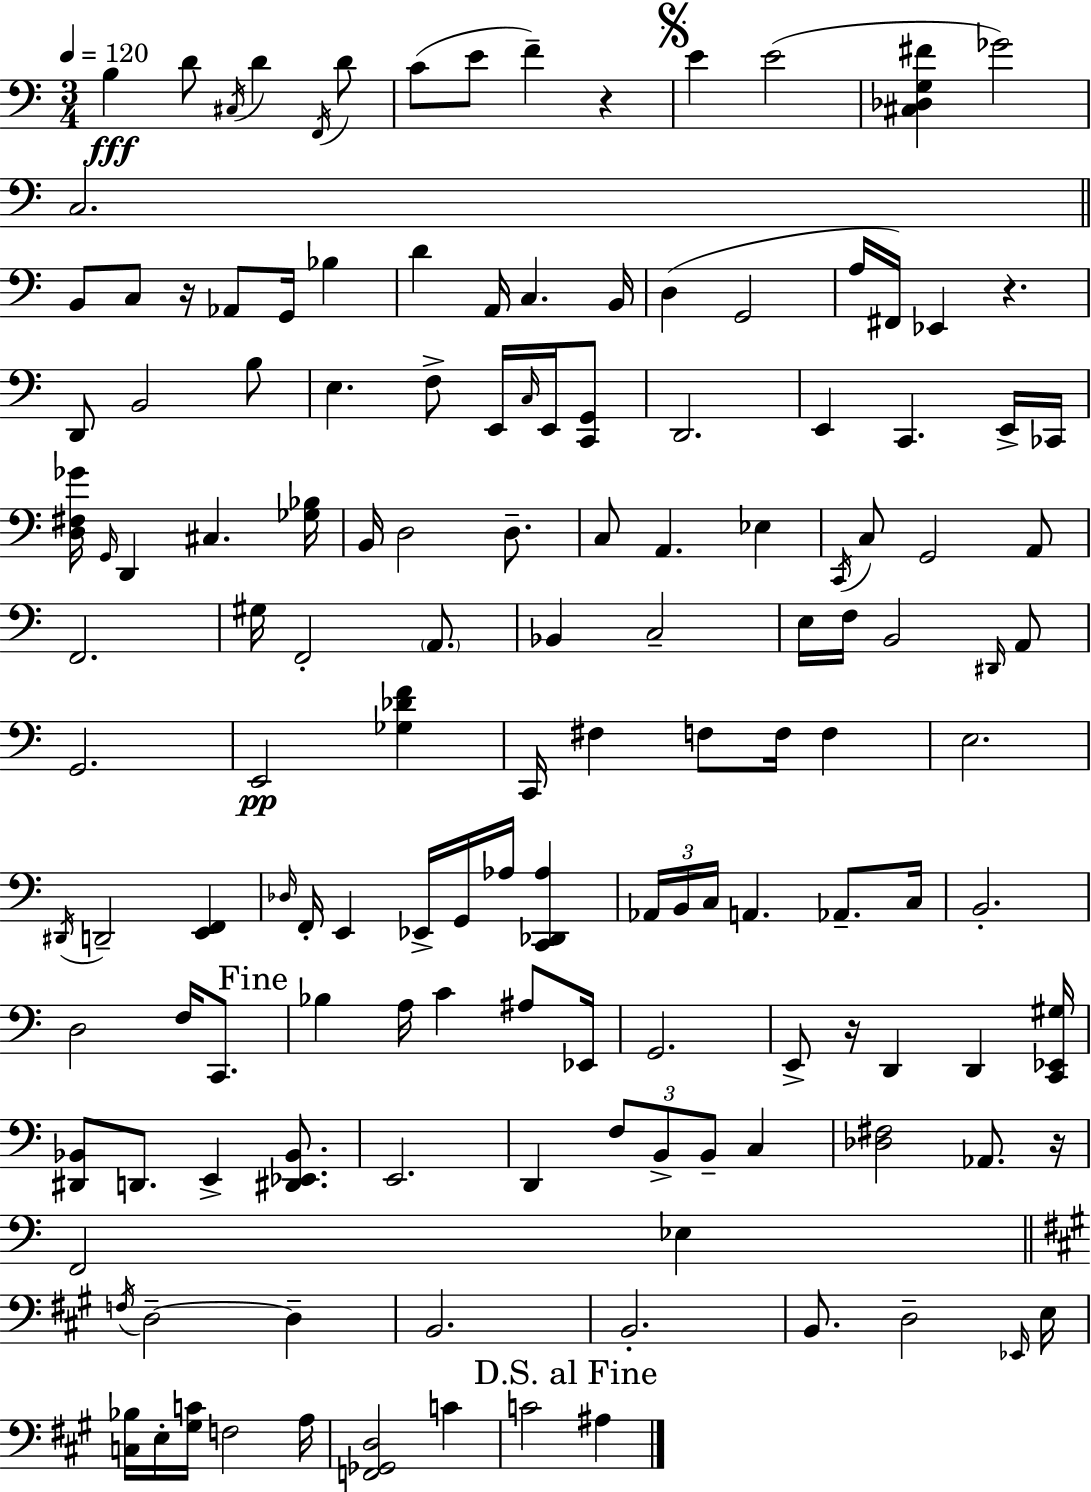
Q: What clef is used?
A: bass